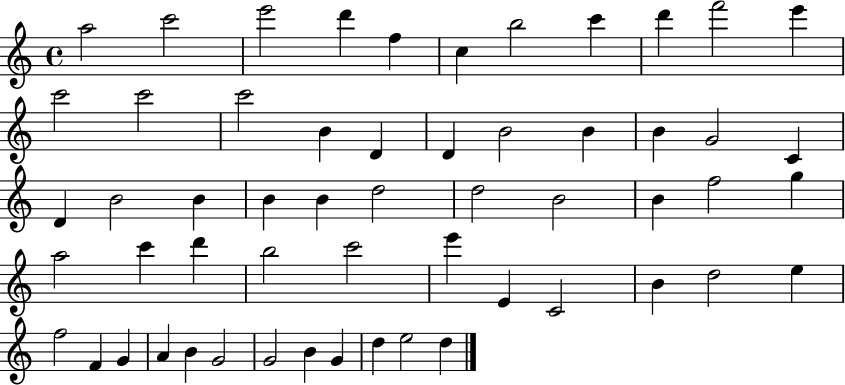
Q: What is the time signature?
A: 4/4